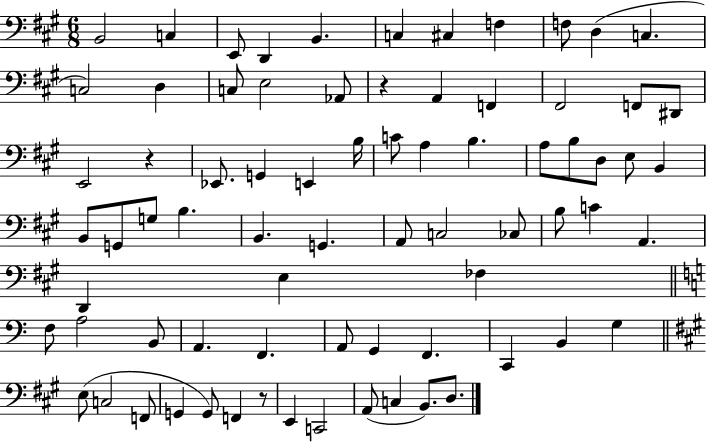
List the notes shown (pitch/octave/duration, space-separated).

B2/h C3/q E2/e D2/q B2/q. C3/q C#3/q F3/q F3/e D3/q C3/q. C3/h D3/q C3/e E3/h Ab2/e R/q A2/q F2/q F#2/h F2/e D#2/e E2/h R/q Eb2/e. G2/q E2/q B3/s C4/e A3/q B3/q. A3/e B3/e D3/e E3/e B2/q B2/e G2/e G3/e B3/q. B2/q. G2/q. A2/e C3/h Cb3/e B3/e C4/q A2/q. D2/q E3/q Fb3/q F3/e A3/h B2/e A2/q. F2/q. A2/e G2/q F2/q. C2/q B2/q G3/q E3/e C3/h F2/e G2/q G2/e F2/q R/e E2/q C2/h A2/e C3/q B2/e. D3/e.